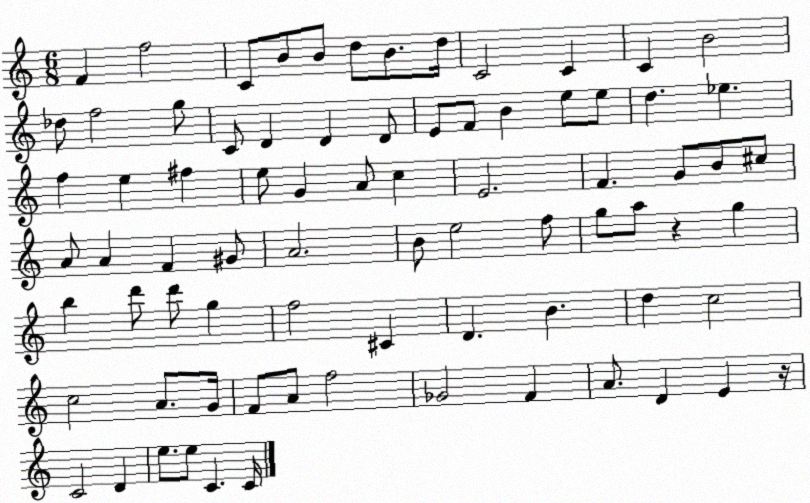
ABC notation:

X:1
T:
M:6/8
L:1/8
K:C
F2 f4 | C B B d B3/2 d/2 | C4 C2 | C2 B4 |
_d f4 g | C D2 D2 D | E F B2 e e | d3 _e3 |
f2 e2 ^f2 | e G2 A c2 | E6 | F3 G B ^c |
A A2 F2 ^G | A6 | B e4 f | g a z2 g2 |
b2 d' d' g2 | f4 ^C2 | D3 B3 | d2 c4 |
c4 A3/2 G/2 | F A f4 | _G4 F2 | A3/2 D2 E2 z/2 |
C4 D2 | e3/2 e C3 C/2 |]